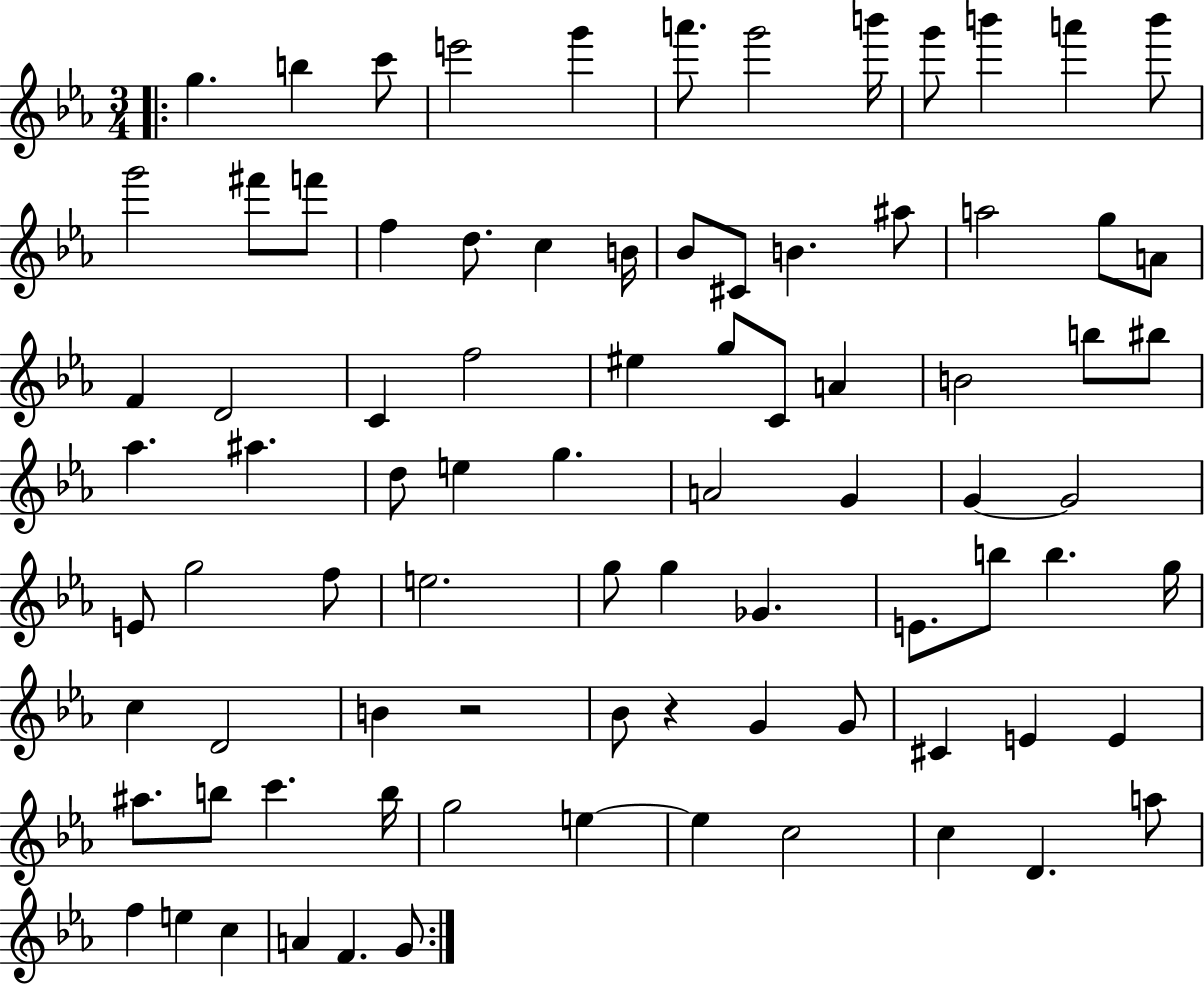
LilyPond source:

{
  \clef treble
  \numericTimeSignature
  \time 3/4
  \key ees \major
  \repeat volta 2 { \bar ".|:" g''4. b''4 c'''8 | e'''2 g'''4 | a'''8. g'''2 b'''16 | g'''8 b'''4 a'''4 b'''8 | \break g'''2 fis'''8 f'''8 | f''4 d''8. c''4 b'16 | bes'8 cis'8 b'4. ais''8 | a''2 g''8 a'8 | \break f'4 d'2 | c'4 f''2 | eis''4 g''8 c'8 a'4 | b'2 b''8 bis''8 | \break aes''4. ais''4. | d''8 e''4 g''4. | a'2 g'4 | g'4~ g'2 | \break e'8 g''2 f''8 | e''2. | g''8 g''4 ges'4. | e'8. b''8 b''4. g''16 | \break c''4 d'2 | b'4 r2 | bes'8 r4 g'4 g'8 | cis'4 e'4 e'4 | \break ais''8. b''8 c'''4. b''16 | g''2 e''4~ | e''4 c''2 | c''4 d'4. a''8 | \break f''4 e''4 c''4 | a'4 f'4. g'8 | }
}